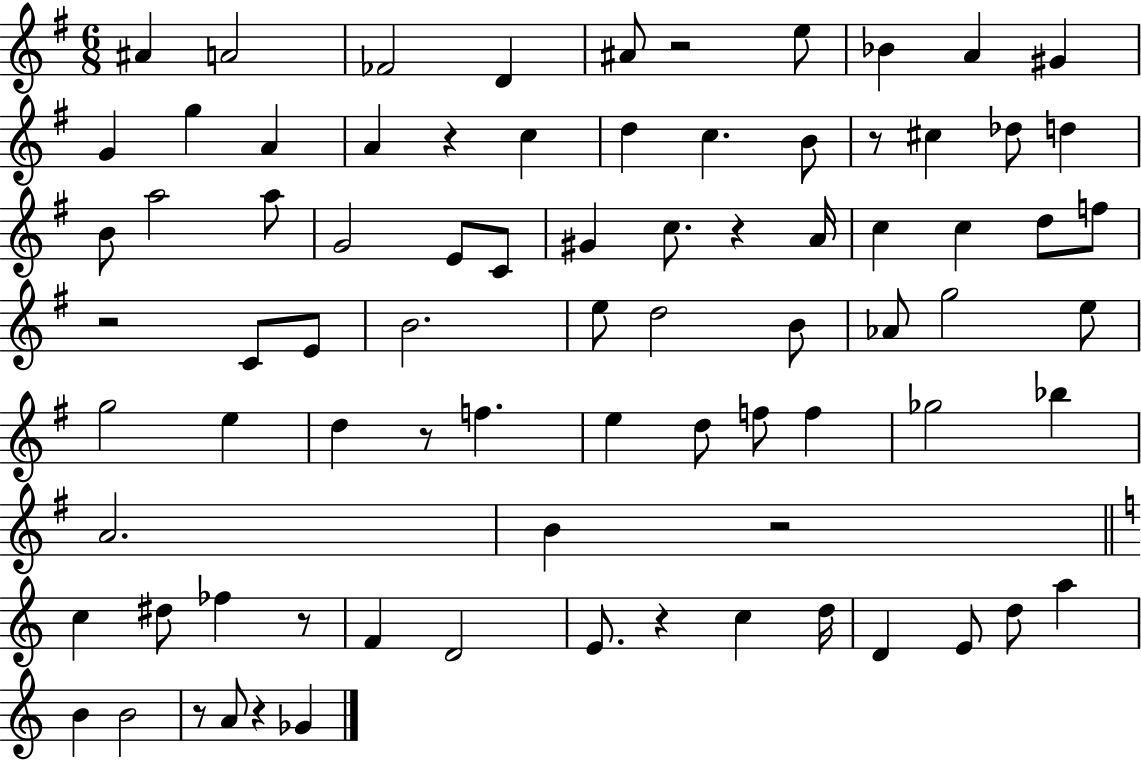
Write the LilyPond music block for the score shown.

{
  \clef treble
  \numericTimeSignature
  \time 6/8
  \key g \major
  ais'4 a'2 | fes'2 d'4 | ais'8 r2 e''8 | bes'4 a'4 gis'4 | \break g'4 g''4 a'4 | a'4 r4 c''4 | d''4 c''4. b'8 | r8 cis''4 des''8 d''4 | \break b'8 a''2 a''8 | g'2 e'8 c'8 | gis'4 c''8. r4 a'16 | c''4 c''4 d''8 f''8 | \break r2 c'8 e'8 | b'2. | e''8 d''2 b'8 | aes'8 g''2 e''8 | \break g''2 e''4 | d''4 r8 f''4. | e''4 d''8 f''8 f''4 | ges''2 bes''4 | \break a'2. | b'4 r2 | \bar "||" \break \key c \major c''4 dis''8 fes''4 r8 | f'4 d'2 | e'8. r4 c''4 d''16 | d'4 e'8 d''8 a''4 | \break b'4 b'2 | r8 a'8 r4 ges'4 | \bar "|."
}